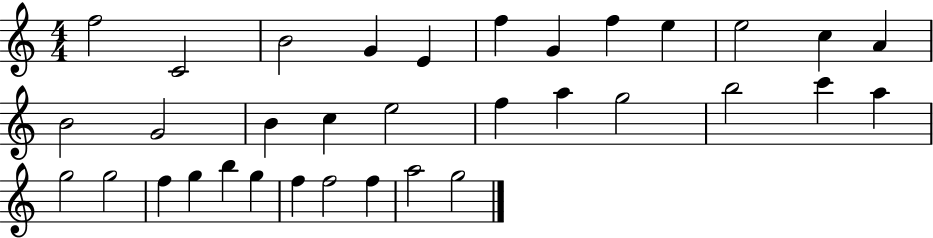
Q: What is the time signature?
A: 4/4